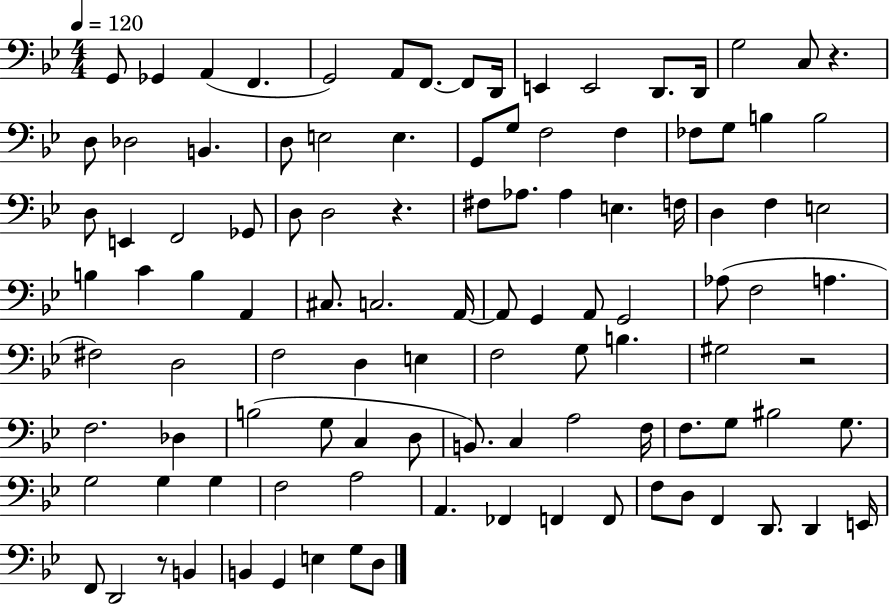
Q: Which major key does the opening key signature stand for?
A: Bb major